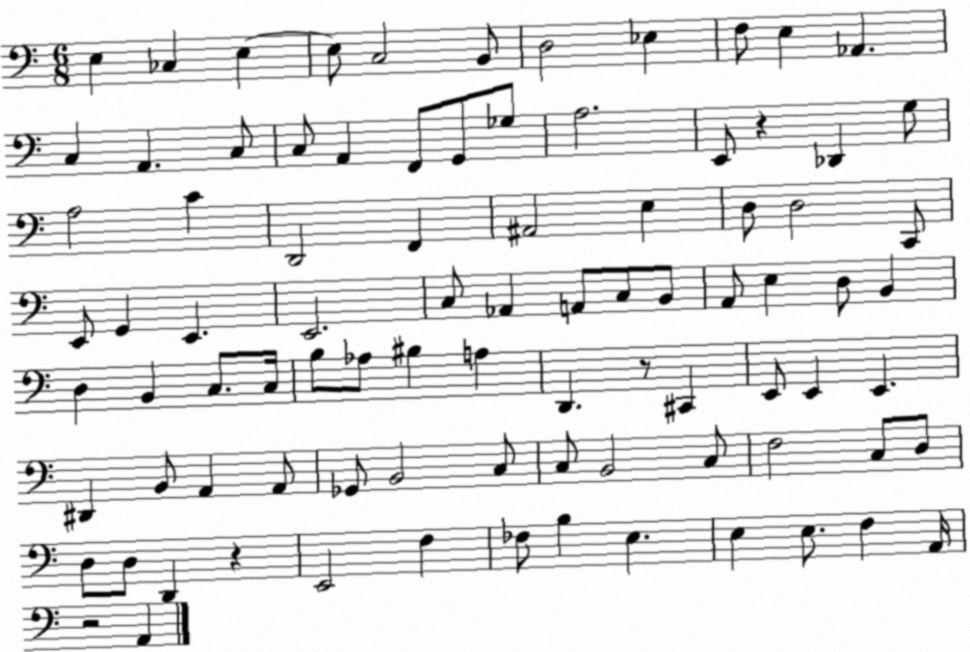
X:1
T:
M:6/8
L:1/8
K:C clef=bass
E,2 _C,2 E,2- | E, C,4 B,, | D,4 _E,2 | F, E,2 _A,,3 |
C,2 A,,3 C, | C, A,,2 F,, G,, _G, | A,6 | E,, z2 _D,,2 G, |
A,4 C2 | D,,4 F,,2 | ^A,,4 E,2 | D, D,4 C,, |
E,, G,,2 E,,3 | E,,6 | C, _A,,2 =A,, C, B,, | A,, E,2 D, B,,2 |
D,2 B,,2 C,3/2 C,/2 | B, _A, ^B,2 =A,2 | D,,3 z ^C,,2 | E,, E,,2 E,,3 |
^D,,2 B,, A,,2 A,, | _G,, B,,4 C, | C, B,,4 C, | F,4 C, D, |
D, D, D,,2 z2 | E,,4 F,2 | _F, B,2 E,3 | E,2 E,3/2 F,2 A,,/2 |
z4 A,,2 |]